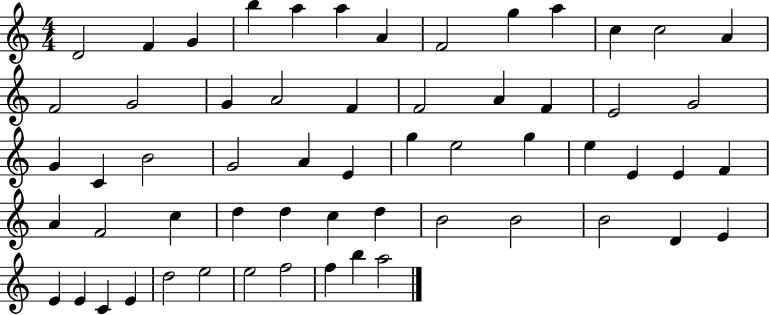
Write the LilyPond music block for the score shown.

{
  \clef treble
  \numericTimeSignature
  \time 4/4
  \key c \major
  d'2 f'4 g'4 | b''4 a''4 a''4 a'4 | f'2 g''4 a''4 | c''4 c''2 a'4 | \break f'2 g'2 | g'4 a'2 f'4 | f'2 a'4 f'4 | e'2 g'2 | \break g'4 c'4 b'2 | g'2 a'4 e'4 | g''4 e''2 g''4 | e''4 e'4 e'4 f'4 | \break a'4 f'2 c''4 | d''4 d''4 c''4 d''4 | b'2 b'2 | b'2 d'4 e'4 | \break e'4 e'4 c'4 e'4 | d''2 e''2 | e''2 f''2 | f''4 b''4 a''2 | \break \bar "|."
}